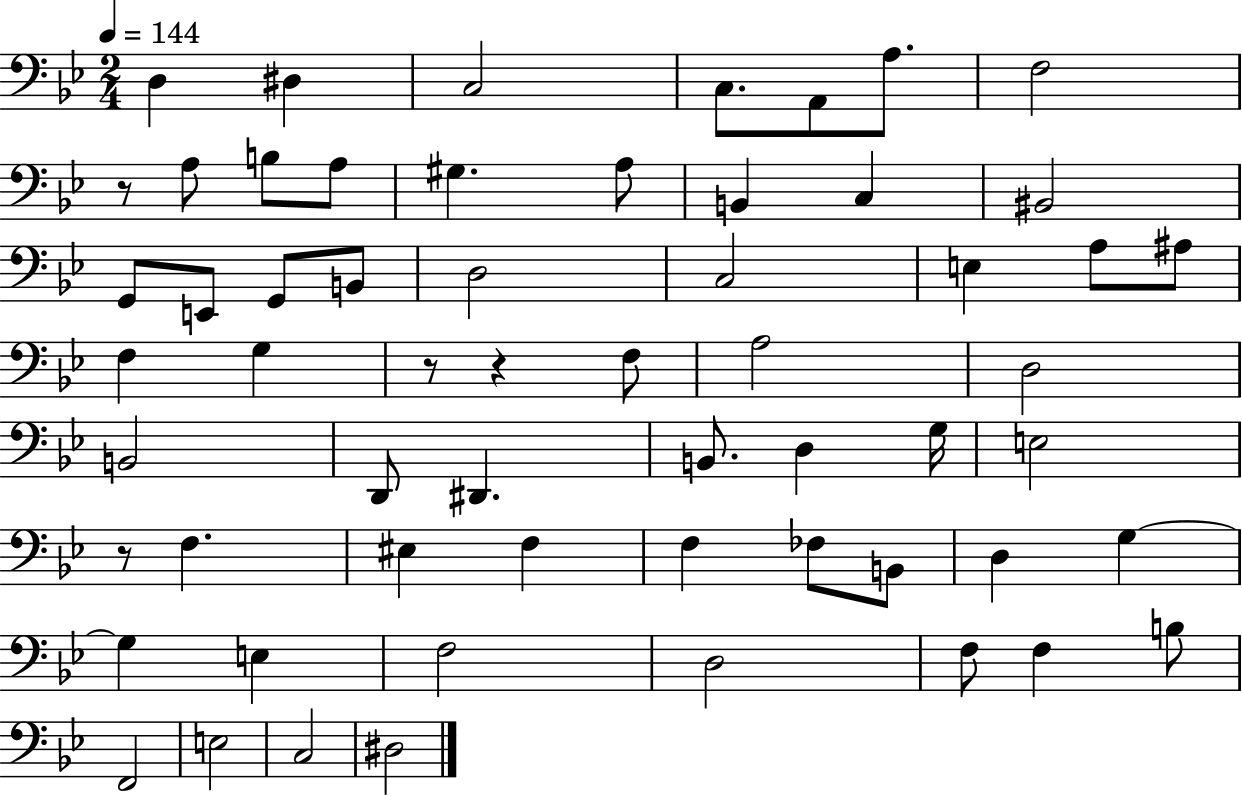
X:1
T:
M:2/4
L:1/8
Q:1/4=144
K:Bb clef=bass
D,2 ^D,2 | C,4 | C,3/2 A,, A,3/2 | F,4 |
z A, =B, A, | ^G,3 A, | =B,,2 C,2 | ^B,,4 |
G,, =E,, G,, =B,, | D,4 | C,4 | =E,2 A, ^A, |
F,2 G,2 | z z2 F, | A,4 | D,4 |
=B,,4 | D,, ^D,,3 | =B,,3/2 D,2 G,/2 | =E,4 |
z F,3 | ^E,2 F,2 | F,2 _F, =B,, | D,2 G,2- |
G,2 =E,2 | F,4 | D,4 | F, F,2 =B, |
F,,4 | =E,4 | C,4 | ^D,4 |]